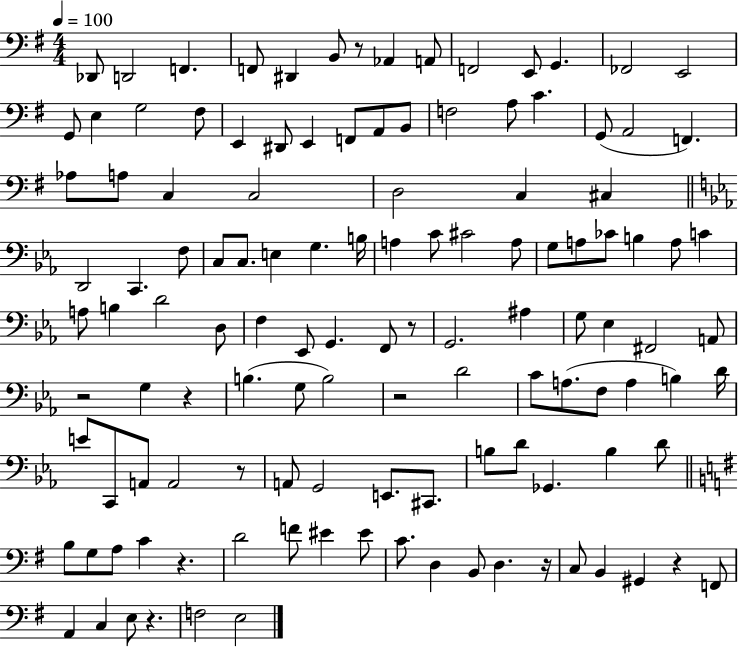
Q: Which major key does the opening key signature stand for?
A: G major